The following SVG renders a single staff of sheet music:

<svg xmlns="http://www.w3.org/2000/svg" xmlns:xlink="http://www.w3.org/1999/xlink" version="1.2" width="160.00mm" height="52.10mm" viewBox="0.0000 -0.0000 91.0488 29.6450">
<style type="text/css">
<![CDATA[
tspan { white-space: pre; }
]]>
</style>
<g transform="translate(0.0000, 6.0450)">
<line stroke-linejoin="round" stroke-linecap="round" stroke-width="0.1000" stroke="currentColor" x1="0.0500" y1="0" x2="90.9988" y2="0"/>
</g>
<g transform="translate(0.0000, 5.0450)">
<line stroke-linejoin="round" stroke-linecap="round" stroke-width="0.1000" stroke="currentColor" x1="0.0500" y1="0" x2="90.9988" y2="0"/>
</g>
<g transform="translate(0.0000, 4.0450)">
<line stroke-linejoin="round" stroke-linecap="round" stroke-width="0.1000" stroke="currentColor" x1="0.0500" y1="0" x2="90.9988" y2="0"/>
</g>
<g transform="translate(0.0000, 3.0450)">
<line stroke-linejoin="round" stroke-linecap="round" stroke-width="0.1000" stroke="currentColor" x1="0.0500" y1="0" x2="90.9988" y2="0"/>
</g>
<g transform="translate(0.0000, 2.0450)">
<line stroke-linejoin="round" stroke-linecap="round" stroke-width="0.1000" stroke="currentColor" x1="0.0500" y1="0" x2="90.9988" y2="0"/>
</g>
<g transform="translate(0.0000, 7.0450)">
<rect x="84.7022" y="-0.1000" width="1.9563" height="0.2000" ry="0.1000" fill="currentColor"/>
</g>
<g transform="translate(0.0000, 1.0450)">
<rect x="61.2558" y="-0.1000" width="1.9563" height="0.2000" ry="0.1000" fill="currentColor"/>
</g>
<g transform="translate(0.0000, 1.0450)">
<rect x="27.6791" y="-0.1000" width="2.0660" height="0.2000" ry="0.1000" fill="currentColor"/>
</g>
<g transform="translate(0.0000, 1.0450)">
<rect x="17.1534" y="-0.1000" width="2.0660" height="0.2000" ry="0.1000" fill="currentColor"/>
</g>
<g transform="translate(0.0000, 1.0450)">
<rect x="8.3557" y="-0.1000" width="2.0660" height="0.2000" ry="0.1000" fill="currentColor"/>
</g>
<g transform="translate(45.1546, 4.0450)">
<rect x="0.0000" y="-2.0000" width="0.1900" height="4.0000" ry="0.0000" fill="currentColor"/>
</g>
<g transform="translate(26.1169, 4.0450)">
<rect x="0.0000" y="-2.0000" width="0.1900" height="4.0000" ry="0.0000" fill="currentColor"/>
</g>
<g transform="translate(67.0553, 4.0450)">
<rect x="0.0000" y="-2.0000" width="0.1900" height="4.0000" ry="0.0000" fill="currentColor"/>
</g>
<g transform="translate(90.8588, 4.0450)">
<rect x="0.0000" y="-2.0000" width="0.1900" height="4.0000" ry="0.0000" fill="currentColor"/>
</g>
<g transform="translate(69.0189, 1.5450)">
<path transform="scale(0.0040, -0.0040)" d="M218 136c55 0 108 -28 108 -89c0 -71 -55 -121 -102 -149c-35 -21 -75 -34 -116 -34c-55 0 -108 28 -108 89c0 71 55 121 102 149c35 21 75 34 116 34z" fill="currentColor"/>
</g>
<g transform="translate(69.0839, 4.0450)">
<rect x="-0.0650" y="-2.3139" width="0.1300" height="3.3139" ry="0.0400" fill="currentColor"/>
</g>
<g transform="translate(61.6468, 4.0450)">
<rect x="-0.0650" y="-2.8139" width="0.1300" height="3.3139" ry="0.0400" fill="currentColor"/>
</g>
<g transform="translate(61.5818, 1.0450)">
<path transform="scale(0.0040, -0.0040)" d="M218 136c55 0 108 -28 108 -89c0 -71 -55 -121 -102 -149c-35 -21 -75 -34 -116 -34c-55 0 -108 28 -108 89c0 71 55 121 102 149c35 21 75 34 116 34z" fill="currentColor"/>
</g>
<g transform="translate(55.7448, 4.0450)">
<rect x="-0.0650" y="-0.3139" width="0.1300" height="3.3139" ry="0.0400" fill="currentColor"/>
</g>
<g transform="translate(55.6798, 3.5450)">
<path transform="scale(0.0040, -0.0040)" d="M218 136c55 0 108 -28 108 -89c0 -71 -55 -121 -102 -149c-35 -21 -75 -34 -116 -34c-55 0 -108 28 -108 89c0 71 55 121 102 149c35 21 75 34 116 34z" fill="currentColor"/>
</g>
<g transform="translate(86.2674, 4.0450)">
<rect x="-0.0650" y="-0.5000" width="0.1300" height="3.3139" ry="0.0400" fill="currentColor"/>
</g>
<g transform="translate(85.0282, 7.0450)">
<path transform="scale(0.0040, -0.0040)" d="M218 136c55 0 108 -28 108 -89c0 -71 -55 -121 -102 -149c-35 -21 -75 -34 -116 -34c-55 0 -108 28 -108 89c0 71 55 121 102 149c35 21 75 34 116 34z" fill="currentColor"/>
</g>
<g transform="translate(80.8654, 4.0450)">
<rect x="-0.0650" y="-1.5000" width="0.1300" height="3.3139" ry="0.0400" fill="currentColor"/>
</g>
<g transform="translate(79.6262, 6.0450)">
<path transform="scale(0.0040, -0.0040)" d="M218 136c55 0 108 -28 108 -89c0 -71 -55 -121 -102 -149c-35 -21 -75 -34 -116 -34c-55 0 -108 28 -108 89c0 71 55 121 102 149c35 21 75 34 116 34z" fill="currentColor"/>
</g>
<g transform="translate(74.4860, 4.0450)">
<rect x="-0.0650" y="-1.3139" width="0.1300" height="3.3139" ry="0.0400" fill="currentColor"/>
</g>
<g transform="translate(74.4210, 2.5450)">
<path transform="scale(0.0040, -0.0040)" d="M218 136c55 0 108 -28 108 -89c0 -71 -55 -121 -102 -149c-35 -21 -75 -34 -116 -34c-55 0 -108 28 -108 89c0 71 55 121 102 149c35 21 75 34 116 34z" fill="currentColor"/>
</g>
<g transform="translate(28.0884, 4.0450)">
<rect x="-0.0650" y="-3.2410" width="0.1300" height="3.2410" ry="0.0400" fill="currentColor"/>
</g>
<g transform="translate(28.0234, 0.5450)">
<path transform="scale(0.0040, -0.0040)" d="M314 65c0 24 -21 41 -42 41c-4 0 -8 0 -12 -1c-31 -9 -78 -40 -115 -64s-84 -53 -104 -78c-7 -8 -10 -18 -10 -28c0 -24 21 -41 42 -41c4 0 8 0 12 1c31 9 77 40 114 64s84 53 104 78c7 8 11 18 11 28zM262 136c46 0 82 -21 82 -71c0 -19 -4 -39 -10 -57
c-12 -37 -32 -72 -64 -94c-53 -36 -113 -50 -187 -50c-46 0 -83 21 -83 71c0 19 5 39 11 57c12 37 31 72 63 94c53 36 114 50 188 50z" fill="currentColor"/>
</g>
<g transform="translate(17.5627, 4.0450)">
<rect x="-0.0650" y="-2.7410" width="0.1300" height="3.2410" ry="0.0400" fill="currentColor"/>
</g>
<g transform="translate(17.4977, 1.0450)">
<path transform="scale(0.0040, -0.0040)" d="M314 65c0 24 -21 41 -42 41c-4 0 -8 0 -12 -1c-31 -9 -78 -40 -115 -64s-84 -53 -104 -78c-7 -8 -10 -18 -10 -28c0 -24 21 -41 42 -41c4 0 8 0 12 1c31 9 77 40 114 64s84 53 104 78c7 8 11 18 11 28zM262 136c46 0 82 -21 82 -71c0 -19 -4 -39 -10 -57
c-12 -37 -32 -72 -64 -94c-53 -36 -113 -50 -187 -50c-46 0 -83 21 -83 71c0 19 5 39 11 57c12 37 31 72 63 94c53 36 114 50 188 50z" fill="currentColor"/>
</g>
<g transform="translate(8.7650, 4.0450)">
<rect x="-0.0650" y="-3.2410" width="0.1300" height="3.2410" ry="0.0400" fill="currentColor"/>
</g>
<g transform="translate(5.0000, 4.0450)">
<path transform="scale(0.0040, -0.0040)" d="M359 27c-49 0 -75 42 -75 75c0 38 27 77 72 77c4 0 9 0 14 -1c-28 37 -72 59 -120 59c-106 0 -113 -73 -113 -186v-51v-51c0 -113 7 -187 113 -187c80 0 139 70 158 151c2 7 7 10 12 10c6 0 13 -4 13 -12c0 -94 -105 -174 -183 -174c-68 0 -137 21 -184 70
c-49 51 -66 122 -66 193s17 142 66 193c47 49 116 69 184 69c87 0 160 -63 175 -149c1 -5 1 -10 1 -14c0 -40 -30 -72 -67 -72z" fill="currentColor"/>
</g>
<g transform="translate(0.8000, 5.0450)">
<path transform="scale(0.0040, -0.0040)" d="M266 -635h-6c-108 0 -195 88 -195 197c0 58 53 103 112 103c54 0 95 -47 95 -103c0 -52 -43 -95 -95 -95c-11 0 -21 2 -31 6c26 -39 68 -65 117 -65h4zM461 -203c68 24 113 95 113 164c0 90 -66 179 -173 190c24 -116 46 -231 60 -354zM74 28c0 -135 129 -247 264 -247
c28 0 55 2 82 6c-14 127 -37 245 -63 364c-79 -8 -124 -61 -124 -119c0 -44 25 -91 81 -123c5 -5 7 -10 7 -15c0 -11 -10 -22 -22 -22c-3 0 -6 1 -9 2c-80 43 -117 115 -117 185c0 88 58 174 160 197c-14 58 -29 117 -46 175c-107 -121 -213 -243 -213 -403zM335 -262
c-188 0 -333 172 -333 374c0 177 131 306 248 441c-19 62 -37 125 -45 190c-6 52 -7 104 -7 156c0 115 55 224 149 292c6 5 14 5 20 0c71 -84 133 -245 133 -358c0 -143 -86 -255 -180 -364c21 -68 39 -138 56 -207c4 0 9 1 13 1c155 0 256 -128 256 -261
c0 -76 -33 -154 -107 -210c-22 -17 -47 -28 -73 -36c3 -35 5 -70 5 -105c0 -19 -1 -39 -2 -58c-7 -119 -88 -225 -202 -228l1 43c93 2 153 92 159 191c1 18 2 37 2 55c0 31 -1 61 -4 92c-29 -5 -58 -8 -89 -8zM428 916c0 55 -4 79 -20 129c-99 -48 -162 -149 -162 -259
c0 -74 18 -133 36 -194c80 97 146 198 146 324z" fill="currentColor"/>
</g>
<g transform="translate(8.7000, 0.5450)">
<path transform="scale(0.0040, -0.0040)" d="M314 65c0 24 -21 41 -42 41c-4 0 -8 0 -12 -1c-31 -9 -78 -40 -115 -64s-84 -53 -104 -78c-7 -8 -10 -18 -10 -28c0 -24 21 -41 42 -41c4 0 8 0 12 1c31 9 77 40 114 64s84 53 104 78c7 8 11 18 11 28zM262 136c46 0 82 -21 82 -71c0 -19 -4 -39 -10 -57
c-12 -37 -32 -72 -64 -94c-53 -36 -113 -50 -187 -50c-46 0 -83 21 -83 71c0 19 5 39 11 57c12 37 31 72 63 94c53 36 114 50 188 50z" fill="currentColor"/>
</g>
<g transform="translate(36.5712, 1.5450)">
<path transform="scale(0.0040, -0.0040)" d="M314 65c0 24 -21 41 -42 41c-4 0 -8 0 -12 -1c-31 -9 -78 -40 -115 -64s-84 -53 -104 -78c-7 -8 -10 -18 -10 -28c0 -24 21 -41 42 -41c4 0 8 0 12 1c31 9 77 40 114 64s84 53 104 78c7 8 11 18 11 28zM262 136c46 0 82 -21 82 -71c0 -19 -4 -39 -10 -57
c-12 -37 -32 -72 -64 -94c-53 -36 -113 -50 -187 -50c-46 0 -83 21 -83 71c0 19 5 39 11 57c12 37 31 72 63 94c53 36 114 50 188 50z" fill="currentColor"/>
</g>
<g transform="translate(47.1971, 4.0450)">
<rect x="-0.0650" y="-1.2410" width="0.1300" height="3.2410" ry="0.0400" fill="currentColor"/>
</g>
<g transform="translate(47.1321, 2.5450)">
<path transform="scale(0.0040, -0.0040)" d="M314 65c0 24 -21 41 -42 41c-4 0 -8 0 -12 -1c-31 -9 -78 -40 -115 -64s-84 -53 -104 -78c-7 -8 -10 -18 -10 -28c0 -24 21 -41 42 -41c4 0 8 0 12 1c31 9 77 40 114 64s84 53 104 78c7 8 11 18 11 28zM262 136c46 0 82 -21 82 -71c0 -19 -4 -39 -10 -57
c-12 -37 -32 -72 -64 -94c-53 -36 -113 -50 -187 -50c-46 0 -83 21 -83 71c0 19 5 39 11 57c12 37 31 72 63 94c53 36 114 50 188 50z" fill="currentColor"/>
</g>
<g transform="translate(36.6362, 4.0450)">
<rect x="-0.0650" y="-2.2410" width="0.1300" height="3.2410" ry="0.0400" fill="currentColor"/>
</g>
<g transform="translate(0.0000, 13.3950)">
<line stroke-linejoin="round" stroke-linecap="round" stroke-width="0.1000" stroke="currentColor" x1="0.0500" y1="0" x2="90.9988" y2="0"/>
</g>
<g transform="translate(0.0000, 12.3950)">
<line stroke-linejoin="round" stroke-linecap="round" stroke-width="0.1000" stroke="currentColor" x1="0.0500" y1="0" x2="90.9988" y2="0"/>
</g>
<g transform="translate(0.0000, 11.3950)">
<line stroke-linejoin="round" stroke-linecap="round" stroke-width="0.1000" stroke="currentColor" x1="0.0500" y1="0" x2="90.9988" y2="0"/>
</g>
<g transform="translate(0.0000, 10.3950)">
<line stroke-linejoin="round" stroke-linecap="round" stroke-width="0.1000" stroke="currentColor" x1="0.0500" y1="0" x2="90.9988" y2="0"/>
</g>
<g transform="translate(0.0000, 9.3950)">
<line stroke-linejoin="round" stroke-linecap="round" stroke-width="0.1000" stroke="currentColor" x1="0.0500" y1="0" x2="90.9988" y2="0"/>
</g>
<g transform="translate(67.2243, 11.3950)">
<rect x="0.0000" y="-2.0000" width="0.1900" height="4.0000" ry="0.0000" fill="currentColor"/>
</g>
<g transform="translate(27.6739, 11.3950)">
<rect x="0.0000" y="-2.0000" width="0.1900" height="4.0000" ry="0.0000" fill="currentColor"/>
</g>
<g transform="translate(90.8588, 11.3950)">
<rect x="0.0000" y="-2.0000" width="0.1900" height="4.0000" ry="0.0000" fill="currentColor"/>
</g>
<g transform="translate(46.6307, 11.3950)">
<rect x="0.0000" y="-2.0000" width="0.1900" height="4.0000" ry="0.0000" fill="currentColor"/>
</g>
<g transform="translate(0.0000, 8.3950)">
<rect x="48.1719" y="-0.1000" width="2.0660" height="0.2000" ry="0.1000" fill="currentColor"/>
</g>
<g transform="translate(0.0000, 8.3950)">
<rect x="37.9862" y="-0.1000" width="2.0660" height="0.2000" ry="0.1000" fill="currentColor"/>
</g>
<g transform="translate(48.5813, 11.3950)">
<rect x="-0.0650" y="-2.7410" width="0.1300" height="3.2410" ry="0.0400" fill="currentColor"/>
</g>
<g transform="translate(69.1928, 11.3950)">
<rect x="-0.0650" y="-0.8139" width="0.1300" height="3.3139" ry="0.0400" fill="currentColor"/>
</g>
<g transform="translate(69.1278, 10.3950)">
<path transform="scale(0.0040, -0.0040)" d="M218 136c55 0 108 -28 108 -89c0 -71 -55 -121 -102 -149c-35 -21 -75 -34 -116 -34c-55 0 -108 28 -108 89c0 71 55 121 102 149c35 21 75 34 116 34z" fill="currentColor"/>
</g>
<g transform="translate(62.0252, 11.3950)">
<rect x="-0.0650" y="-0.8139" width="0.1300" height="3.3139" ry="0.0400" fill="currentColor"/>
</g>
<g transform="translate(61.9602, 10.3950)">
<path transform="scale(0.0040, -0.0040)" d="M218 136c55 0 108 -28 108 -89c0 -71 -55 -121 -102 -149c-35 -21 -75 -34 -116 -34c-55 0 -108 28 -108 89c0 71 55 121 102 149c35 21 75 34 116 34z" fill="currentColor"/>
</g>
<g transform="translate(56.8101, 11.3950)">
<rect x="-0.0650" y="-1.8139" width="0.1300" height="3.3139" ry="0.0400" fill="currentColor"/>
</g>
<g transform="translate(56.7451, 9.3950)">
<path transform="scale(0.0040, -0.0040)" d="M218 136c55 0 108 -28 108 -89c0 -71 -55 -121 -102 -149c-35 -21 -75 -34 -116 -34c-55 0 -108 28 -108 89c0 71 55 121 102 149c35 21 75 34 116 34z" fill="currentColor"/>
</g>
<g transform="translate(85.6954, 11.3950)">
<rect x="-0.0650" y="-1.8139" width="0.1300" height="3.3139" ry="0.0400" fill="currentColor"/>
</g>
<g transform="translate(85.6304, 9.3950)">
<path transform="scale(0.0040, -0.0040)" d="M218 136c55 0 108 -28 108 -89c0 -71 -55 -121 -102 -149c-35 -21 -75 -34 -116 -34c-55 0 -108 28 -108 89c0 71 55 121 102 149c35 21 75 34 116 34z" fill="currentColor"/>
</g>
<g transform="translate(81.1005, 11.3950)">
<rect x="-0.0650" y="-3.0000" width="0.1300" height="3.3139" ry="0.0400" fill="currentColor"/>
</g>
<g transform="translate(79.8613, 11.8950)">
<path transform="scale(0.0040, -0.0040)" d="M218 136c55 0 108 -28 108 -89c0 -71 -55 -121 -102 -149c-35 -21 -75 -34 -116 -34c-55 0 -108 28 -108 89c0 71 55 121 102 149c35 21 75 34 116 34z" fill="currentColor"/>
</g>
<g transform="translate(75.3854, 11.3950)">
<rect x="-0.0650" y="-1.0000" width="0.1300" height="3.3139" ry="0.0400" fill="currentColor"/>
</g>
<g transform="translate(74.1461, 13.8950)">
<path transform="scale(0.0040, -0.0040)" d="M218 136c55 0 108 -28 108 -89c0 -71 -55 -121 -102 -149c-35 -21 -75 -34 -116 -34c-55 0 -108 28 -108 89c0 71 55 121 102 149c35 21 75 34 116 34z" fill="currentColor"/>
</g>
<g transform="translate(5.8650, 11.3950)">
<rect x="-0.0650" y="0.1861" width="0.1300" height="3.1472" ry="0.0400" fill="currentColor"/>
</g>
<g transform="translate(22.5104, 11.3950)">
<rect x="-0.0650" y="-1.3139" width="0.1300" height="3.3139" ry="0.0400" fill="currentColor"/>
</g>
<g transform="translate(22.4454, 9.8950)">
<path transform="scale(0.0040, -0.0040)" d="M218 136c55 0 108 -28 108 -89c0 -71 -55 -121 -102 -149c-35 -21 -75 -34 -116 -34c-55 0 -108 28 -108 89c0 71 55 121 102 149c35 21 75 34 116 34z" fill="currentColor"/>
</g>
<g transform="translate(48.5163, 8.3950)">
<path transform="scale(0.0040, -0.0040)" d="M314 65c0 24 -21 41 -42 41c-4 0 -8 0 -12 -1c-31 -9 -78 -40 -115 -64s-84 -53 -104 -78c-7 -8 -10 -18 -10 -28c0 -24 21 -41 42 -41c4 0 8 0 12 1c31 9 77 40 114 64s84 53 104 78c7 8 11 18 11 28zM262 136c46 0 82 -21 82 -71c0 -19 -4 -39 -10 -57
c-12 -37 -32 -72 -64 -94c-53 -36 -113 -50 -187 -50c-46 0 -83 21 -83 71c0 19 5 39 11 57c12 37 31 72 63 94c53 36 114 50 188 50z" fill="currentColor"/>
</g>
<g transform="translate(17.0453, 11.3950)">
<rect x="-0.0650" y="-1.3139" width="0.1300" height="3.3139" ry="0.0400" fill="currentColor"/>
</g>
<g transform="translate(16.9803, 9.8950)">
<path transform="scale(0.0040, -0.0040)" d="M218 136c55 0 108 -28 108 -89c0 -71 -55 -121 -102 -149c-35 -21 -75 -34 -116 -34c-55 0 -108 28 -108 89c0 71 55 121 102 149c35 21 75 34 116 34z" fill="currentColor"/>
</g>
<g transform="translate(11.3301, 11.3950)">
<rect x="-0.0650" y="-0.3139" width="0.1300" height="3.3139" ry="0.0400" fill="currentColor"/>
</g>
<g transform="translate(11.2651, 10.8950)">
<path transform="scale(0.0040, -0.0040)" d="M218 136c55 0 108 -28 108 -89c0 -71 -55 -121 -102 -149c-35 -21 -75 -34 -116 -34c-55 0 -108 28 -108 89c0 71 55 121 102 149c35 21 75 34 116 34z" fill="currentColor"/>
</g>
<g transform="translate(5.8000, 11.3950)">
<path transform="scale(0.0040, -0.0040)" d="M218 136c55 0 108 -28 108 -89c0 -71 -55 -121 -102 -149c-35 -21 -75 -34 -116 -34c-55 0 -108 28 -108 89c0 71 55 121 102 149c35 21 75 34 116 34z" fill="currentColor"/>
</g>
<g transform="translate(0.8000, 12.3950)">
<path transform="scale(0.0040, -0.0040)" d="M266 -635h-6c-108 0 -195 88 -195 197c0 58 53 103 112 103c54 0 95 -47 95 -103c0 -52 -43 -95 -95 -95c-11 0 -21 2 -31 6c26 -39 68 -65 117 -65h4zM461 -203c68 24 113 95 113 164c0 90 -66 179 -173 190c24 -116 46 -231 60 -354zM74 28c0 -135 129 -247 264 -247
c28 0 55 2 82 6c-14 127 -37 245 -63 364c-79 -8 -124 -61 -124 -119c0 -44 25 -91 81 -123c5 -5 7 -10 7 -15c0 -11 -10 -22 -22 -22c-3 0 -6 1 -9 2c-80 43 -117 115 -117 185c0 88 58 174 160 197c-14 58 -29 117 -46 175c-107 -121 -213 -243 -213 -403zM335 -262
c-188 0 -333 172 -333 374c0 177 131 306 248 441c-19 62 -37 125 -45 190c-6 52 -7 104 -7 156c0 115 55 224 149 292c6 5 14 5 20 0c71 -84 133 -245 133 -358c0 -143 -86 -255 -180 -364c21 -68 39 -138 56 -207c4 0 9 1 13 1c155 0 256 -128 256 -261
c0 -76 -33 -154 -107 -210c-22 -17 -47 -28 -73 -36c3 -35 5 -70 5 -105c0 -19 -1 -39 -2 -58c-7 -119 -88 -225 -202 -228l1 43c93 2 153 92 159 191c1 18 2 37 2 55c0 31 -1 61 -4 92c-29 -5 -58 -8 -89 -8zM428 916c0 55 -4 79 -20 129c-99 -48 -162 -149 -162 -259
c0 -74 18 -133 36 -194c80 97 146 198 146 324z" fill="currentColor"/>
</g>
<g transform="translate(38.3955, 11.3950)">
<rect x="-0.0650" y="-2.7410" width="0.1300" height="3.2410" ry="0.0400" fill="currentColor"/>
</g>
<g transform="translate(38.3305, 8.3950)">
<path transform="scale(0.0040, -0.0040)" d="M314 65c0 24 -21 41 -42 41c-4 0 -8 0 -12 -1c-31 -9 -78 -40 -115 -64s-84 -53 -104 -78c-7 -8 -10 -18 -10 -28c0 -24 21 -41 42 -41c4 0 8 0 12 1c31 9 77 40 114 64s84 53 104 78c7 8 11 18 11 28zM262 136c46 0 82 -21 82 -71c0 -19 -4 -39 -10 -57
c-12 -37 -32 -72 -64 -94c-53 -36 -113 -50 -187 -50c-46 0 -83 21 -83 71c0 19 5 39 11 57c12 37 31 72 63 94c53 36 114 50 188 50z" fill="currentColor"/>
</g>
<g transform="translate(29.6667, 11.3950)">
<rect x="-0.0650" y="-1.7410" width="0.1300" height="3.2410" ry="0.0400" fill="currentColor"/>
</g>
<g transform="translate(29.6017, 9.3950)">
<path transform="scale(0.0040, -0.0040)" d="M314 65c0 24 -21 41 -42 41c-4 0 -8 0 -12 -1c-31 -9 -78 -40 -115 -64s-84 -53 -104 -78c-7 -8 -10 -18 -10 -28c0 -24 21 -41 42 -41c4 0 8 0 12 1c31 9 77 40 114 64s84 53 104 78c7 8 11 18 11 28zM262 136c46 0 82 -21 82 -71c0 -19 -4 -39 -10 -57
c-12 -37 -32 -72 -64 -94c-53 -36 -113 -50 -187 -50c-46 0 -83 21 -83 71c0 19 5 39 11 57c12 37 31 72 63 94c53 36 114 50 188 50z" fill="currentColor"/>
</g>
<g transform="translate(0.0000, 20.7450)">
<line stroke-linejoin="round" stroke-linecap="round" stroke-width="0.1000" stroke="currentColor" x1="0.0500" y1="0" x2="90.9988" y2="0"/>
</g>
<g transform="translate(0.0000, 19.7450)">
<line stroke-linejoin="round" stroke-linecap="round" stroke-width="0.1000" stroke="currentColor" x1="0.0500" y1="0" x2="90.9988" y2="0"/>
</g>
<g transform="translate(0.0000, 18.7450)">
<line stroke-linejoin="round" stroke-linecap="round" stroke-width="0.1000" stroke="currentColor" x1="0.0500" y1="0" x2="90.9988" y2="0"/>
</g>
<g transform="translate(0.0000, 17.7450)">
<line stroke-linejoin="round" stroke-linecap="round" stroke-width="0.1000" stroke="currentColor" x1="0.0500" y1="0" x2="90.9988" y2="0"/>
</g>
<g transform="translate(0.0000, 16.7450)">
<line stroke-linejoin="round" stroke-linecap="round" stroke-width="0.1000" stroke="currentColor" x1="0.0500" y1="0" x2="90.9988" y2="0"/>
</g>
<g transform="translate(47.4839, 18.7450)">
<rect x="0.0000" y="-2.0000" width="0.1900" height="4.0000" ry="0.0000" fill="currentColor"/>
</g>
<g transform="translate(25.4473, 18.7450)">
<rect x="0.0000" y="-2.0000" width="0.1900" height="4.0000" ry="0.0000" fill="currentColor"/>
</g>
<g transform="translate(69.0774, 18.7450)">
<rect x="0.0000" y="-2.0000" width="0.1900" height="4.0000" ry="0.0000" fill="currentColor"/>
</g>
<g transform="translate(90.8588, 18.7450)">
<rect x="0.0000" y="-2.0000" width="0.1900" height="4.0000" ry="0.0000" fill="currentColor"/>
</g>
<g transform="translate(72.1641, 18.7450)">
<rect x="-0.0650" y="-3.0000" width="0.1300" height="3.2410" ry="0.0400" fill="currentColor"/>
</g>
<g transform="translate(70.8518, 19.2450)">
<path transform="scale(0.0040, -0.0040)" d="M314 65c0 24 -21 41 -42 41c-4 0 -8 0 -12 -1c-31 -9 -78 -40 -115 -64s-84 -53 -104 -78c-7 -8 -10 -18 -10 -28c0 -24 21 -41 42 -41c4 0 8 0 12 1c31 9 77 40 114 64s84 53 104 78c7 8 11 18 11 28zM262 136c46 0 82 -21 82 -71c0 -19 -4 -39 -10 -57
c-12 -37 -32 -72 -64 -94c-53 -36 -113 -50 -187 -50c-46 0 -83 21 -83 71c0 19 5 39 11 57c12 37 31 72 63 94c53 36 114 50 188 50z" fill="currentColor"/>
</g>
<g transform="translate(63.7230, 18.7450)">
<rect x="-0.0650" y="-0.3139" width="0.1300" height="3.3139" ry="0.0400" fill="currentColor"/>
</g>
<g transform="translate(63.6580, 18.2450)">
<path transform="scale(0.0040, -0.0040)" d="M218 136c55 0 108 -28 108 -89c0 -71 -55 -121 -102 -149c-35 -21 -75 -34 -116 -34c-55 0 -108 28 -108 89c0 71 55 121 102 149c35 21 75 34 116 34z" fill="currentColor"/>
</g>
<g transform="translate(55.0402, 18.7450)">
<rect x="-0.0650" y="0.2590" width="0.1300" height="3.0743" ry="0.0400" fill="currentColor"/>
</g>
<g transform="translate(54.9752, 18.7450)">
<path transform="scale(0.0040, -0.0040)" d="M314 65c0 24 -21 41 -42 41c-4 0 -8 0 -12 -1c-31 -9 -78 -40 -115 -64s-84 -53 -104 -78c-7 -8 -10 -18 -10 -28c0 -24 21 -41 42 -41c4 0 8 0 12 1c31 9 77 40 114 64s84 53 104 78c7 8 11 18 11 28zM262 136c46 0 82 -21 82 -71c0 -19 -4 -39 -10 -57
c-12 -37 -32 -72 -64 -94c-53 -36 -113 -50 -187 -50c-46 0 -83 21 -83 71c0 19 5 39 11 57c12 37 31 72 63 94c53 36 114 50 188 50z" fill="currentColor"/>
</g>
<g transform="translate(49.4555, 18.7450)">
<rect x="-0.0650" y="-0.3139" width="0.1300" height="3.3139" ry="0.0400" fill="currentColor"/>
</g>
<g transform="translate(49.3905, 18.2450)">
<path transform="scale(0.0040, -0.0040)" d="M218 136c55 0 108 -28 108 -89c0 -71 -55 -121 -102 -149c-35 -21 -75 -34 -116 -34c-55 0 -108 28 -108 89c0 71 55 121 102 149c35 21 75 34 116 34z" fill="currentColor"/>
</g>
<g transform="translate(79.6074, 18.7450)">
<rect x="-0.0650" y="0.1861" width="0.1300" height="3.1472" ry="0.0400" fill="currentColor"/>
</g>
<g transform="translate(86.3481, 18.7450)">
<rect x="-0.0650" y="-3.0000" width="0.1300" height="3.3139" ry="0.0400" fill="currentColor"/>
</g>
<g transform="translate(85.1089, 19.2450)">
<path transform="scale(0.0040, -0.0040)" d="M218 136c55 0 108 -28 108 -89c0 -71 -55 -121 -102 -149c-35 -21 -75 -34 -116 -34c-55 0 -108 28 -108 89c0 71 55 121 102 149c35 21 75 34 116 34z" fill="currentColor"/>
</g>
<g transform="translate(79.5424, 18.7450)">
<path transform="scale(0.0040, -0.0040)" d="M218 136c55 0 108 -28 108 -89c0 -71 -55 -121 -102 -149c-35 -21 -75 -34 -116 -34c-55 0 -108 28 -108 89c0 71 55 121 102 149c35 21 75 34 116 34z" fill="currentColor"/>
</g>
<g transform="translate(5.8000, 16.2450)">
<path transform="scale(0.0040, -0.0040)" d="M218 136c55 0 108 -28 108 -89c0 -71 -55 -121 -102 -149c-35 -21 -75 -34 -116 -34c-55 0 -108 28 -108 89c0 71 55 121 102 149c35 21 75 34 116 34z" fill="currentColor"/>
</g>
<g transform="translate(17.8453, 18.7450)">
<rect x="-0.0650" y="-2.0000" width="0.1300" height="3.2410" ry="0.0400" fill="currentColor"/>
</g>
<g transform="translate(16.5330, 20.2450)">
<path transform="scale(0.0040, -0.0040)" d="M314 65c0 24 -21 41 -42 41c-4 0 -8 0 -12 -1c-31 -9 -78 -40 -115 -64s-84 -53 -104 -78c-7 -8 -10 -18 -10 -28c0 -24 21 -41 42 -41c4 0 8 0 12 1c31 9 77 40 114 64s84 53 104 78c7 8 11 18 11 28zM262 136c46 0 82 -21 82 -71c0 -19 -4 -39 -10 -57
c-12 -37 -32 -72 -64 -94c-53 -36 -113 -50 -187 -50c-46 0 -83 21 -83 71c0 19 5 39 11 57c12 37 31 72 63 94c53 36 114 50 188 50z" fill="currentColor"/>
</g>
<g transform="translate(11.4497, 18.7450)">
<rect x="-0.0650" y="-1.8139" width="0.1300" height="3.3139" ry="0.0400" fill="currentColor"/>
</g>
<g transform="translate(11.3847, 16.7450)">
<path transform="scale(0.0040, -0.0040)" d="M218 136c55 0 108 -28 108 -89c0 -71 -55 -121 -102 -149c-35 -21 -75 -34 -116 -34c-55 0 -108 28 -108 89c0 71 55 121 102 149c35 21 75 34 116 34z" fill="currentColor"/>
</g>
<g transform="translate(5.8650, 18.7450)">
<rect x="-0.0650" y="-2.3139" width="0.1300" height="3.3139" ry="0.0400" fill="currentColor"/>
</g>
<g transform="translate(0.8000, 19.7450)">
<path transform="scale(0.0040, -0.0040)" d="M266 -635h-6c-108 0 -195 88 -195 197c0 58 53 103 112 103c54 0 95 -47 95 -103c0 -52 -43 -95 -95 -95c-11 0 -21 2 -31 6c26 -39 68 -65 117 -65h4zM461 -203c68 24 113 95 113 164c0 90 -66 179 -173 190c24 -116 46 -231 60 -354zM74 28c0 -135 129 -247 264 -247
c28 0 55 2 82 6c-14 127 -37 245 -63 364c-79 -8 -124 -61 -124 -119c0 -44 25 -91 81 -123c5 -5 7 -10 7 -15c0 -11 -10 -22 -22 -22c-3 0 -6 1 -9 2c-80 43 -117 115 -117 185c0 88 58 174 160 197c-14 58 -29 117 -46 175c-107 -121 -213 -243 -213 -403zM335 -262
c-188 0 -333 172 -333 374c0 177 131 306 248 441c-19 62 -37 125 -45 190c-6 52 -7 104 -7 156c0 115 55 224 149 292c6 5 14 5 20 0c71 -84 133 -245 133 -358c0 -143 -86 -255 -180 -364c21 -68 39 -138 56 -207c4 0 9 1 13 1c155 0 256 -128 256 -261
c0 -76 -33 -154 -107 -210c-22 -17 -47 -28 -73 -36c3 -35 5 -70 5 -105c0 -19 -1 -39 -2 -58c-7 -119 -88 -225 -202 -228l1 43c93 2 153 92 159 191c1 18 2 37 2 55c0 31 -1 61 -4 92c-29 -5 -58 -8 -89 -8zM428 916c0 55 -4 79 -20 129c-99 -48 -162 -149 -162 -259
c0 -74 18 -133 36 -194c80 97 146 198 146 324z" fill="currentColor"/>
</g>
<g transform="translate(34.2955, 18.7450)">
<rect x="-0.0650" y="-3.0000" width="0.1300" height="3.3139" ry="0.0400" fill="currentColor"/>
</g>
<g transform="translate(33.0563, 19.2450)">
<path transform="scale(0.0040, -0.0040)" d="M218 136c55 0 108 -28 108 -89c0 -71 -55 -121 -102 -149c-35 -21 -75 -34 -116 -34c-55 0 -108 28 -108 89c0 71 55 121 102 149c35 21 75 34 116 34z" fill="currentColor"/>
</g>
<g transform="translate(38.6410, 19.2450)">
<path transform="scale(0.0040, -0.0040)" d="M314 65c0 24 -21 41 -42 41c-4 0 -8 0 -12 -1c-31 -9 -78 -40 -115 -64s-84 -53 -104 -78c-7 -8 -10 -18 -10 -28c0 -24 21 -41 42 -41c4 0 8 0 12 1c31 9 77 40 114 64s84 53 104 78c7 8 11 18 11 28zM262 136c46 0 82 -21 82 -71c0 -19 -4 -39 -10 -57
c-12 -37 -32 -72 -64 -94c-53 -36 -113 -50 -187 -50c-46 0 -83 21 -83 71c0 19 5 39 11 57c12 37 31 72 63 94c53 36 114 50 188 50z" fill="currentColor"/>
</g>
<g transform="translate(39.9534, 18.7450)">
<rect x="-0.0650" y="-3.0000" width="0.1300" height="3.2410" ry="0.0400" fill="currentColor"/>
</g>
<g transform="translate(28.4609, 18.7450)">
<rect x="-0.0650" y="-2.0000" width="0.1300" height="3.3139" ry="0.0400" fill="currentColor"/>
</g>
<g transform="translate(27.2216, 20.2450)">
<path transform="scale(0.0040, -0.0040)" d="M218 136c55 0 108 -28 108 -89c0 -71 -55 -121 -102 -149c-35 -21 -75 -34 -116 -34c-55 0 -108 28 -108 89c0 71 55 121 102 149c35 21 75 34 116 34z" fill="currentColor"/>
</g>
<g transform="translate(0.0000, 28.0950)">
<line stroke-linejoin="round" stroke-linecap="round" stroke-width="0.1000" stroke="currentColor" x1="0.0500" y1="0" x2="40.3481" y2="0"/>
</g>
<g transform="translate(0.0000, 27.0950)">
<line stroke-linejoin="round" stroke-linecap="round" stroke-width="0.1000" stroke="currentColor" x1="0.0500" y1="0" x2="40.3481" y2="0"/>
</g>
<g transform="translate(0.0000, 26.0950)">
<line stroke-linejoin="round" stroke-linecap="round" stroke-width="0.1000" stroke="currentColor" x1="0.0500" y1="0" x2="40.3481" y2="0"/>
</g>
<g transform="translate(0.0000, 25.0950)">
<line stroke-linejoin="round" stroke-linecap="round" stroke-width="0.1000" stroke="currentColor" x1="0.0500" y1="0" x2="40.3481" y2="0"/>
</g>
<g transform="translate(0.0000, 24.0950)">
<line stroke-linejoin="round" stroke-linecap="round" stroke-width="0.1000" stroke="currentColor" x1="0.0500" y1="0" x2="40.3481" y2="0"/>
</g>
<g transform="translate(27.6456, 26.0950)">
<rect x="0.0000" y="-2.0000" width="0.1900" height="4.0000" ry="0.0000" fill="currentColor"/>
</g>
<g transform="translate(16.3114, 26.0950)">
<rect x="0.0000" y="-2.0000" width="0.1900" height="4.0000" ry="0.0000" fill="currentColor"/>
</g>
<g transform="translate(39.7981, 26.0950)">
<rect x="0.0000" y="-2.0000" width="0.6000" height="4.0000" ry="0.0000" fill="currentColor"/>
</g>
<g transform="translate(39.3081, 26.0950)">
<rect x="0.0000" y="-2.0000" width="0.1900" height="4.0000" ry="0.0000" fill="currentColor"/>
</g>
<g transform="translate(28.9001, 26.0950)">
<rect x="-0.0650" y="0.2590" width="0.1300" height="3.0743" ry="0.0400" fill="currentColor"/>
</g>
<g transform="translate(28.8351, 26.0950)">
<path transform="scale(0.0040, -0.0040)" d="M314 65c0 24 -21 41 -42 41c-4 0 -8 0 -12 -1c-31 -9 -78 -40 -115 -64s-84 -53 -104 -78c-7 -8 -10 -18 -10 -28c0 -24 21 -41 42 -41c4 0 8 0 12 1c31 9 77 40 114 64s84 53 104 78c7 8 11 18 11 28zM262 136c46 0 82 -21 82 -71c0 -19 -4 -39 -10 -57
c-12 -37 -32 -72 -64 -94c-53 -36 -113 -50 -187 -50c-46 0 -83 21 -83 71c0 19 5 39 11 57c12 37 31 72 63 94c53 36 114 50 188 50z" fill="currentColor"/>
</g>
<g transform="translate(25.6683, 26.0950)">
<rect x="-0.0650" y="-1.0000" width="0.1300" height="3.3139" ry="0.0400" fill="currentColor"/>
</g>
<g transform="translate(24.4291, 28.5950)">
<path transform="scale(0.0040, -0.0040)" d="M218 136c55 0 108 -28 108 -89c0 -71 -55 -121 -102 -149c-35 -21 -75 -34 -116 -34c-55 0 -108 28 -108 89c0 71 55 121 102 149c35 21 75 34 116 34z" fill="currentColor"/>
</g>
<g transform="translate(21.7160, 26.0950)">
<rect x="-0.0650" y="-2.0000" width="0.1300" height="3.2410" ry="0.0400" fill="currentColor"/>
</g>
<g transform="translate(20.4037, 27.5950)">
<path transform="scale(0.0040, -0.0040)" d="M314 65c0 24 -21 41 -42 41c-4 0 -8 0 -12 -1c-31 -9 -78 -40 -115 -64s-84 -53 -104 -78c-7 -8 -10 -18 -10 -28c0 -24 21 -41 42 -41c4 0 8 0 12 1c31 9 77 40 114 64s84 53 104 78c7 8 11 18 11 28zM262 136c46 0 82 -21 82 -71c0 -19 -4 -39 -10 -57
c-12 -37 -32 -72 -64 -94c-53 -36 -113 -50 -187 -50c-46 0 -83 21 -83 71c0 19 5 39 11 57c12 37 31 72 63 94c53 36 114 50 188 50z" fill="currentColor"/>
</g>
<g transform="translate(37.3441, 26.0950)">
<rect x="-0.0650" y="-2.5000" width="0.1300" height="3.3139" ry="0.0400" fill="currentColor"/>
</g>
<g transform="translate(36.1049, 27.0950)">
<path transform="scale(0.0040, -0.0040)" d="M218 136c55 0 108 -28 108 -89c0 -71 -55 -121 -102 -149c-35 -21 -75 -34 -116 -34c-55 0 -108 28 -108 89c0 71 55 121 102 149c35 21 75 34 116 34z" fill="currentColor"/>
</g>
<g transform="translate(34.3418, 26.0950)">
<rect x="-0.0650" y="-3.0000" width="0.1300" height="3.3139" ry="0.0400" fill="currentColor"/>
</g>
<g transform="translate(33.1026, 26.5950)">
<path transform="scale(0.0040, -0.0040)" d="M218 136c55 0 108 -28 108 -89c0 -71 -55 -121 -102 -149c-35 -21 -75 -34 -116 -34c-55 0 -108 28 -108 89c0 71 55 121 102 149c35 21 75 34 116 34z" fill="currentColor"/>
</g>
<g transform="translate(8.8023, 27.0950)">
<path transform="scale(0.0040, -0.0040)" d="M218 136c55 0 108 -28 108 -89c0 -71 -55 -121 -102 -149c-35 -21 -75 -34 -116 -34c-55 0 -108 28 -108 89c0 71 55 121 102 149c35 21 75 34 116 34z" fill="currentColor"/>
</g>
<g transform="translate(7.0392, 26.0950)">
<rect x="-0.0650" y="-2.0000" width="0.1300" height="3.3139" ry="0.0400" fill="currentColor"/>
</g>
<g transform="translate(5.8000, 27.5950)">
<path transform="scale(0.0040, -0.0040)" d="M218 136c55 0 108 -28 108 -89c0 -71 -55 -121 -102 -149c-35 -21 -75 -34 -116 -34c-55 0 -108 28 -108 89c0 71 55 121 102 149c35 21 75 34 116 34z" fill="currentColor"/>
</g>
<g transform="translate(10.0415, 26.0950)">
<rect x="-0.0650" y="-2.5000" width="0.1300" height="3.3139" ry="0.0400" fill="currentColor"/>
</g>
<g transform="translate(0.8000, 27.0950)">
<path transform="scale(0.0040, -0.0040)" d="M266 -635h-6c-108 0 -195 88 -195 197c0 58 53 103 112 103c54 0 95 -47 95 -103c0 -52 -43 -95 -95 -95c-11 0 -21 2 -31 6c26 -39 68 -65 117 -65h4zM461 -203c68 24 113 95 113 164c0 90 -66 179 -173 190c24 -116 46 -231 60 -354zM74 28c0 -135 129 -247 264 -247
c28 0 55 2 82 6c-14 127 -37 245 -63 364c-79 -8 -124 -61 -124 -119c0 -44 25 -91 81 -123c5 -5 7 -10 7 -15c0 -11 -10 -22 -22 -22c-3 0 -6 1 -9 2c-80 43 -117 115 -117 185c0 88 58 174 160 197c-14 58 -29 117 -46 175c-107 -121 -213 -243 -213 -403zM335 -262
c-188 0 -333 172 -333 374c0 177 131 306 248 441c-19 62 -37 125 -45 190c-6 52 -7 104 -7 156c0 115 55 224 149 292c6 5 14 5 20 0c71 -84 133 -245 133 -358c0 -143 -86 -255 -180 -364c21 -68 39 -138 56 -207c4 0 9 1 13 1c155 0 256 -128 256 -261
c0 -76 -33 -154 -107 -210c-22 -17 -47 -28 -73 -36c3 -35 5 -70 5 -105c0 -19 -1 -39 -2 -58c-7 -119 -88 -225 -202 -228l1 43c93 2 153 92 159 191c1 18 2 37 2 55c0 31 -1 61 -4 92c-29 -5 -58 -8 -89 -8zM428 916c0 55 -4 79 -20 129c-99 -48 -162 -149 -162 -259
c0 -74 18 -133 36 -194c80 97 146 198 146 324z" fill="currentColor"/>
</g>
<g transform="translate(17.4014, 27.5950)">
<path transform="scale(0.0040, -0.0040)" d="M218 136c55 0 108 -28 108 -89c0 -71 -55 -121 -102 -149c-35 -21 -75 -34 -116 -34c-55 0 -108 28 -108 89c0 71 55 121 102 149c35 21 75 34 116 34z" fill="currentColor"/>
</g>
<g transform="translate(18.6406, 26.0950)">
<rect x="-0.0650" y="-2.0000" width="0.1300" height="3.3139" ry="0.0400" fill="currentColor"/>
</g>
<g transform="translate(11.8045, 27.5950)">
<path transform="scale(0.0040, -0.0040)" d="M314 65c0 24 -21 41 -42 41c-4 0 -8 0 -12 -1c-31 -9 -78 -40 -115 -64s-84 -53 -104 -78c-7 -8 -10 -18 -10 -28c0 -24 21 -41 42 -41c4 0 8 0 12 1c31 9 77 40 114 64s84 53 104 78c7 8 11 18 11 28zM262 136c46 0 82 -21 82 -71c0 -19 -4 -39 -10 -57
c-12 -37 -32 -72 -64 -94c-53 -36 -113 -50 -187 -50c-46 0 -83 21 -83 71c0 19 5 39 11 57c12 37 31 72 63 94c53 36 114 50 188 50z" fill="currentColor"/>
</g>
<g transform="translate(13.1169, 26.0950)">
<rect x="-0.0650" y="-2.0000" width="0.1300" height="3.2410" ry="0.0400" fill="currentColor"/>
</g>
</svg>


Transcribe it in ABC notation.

X:1
T:
M:C
L:1/8
K:C
b4 a4 | b4 g4 | e4 c2 a2 | g2 e2 E2 C2 |
B2 c2 e2 e2 | f4 a4 | a4 f2 d2 | d2 D2 A2 f2 |
g2 f2 F4 | F2 A2 A4 | c2 B4 c2 | A4 B2 A2 |
F2 G2 F4 | F2 F4 D2 | B4 A2 G2 |]